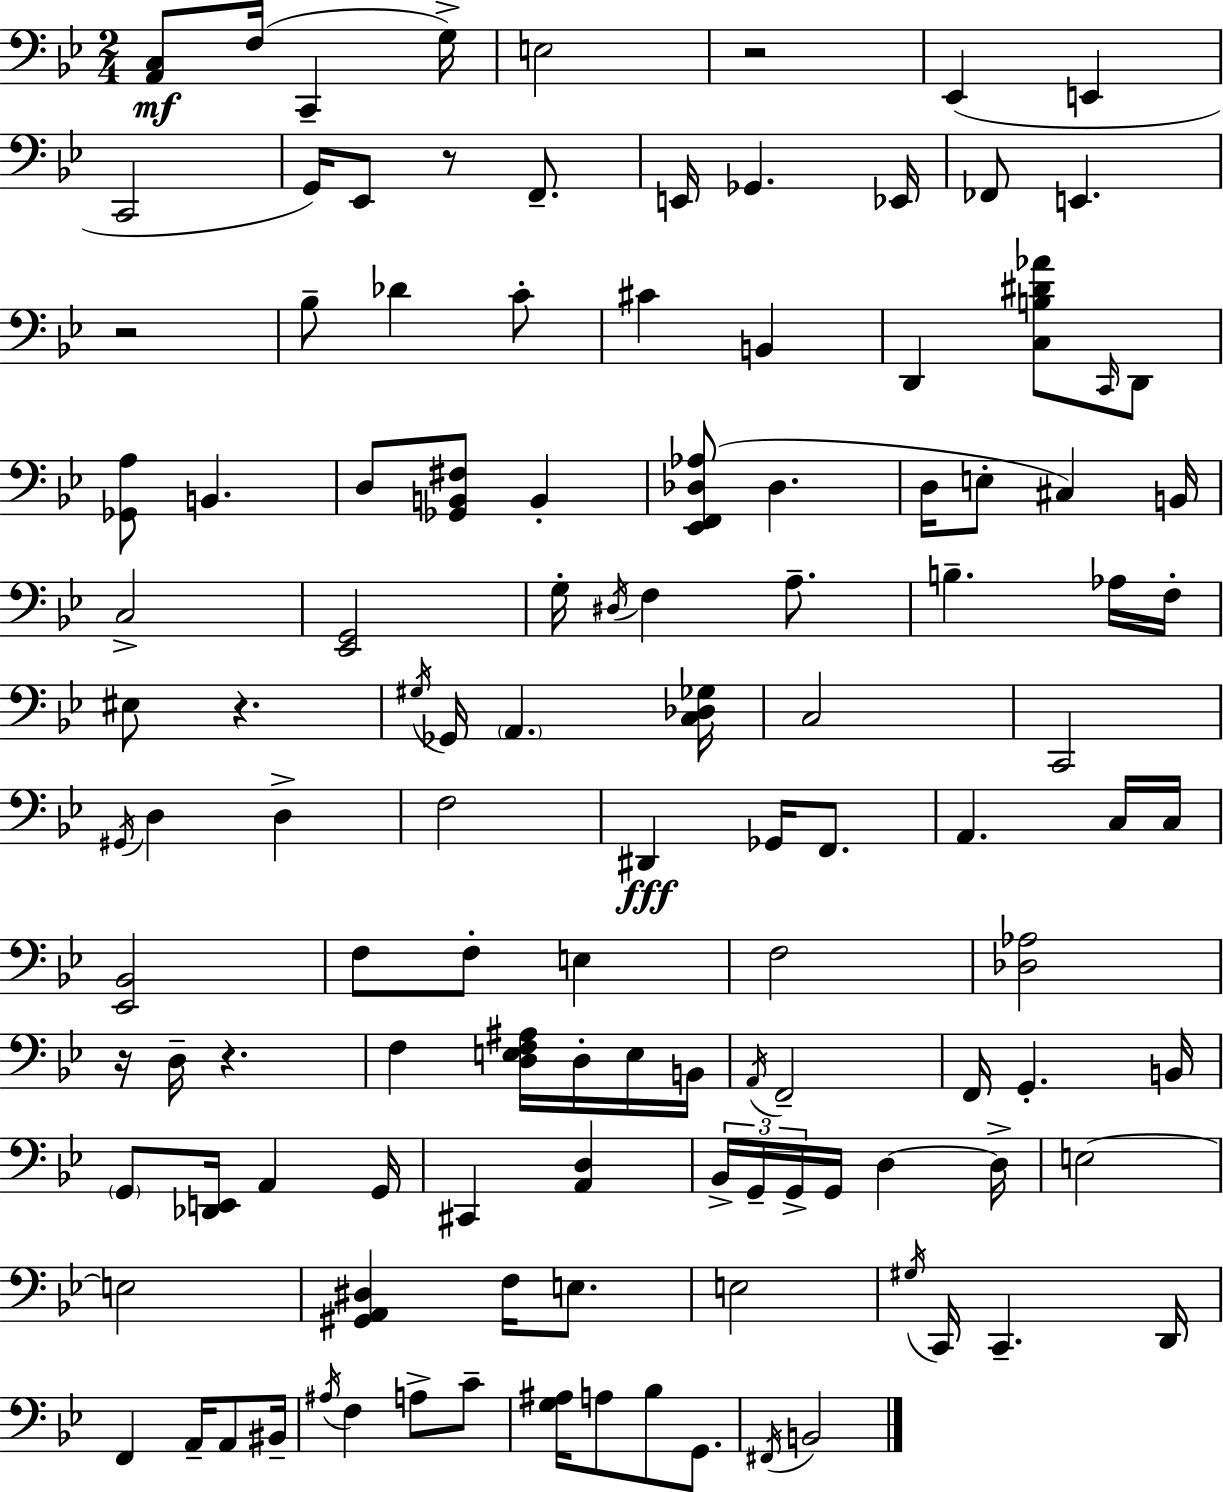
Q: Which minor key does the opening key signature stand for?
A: G minor